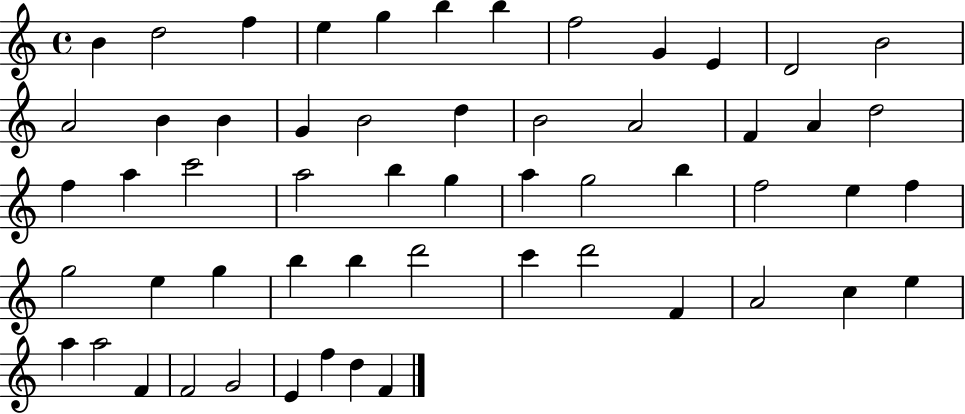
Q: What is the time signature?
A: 4/4